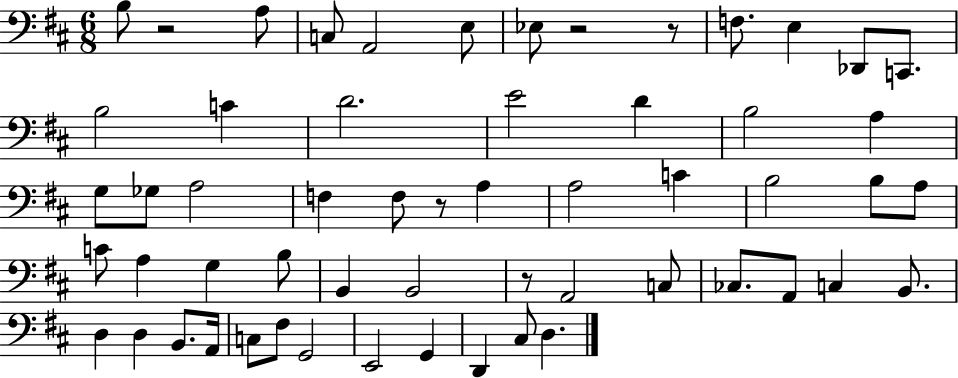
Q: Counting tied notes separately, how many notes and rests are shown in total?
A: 57